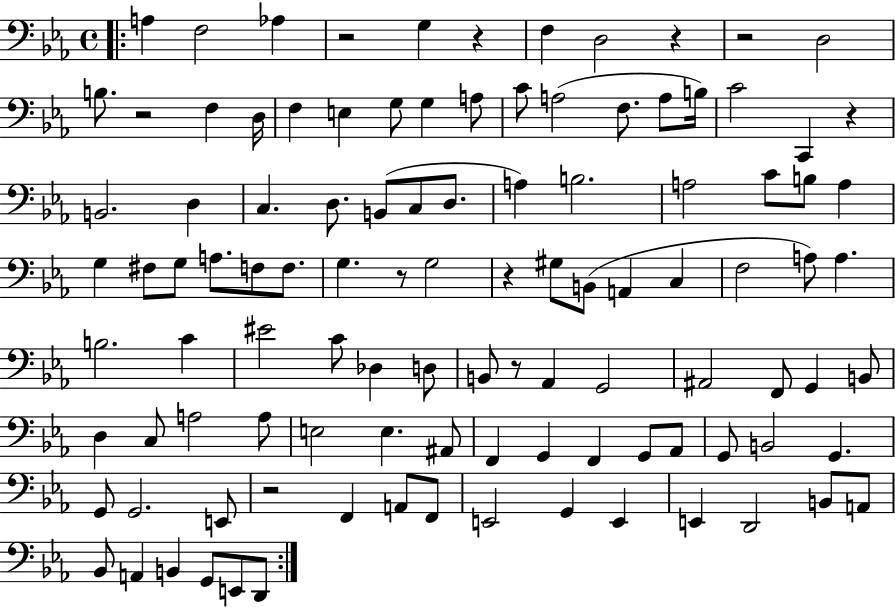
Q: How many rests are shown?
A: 10